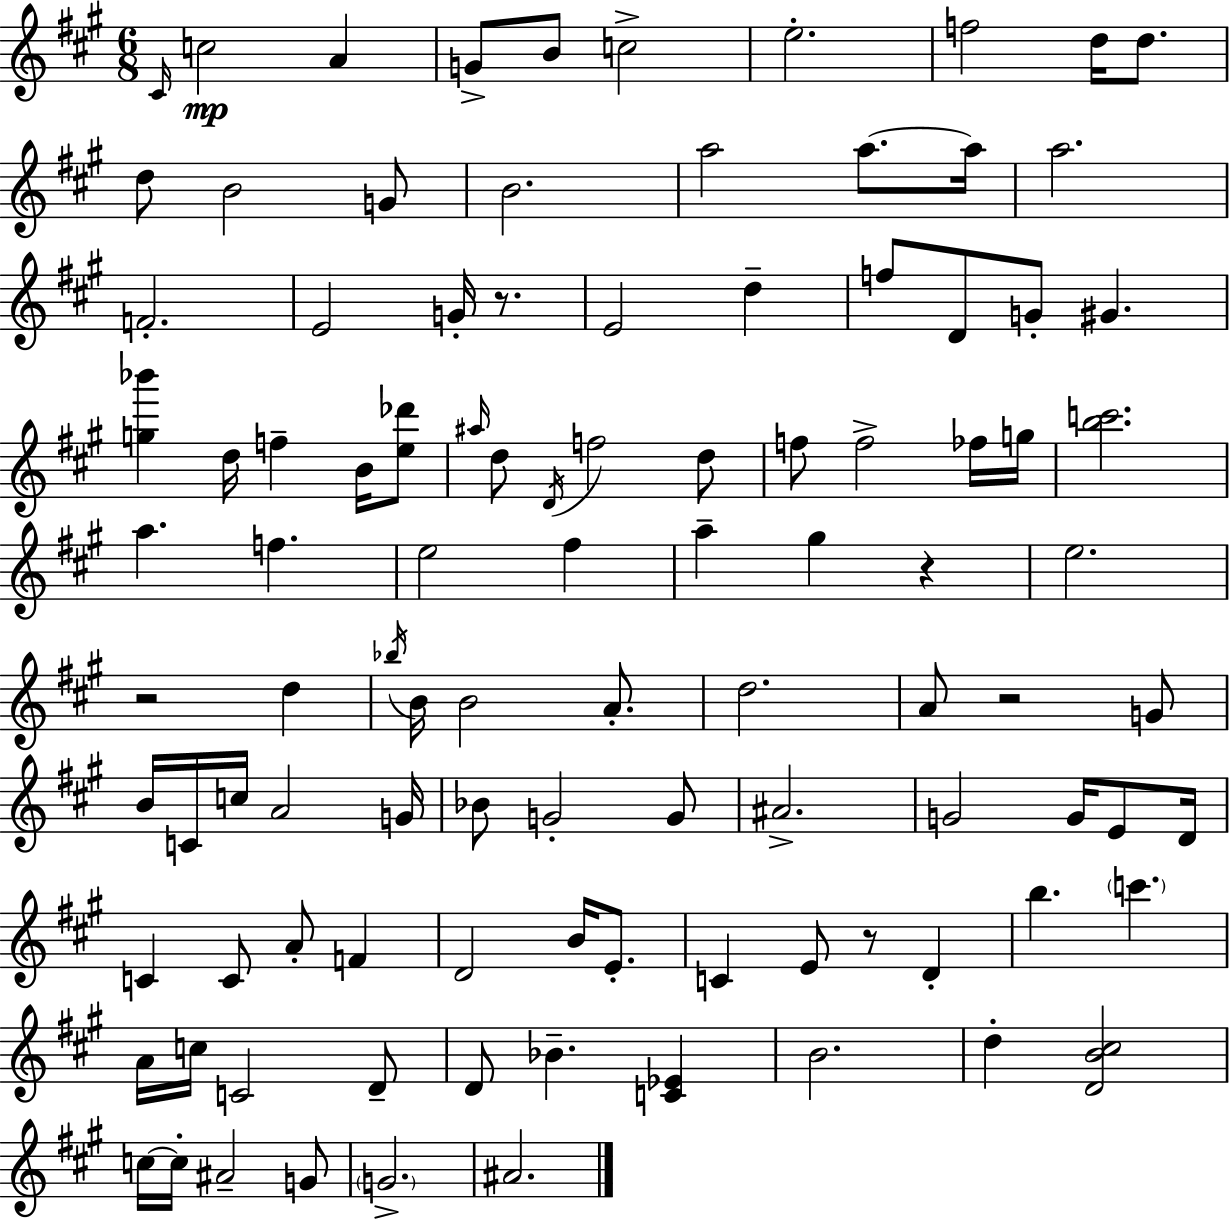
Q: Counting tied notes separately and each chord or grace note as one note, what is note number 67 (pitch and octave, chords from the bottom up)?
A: G4